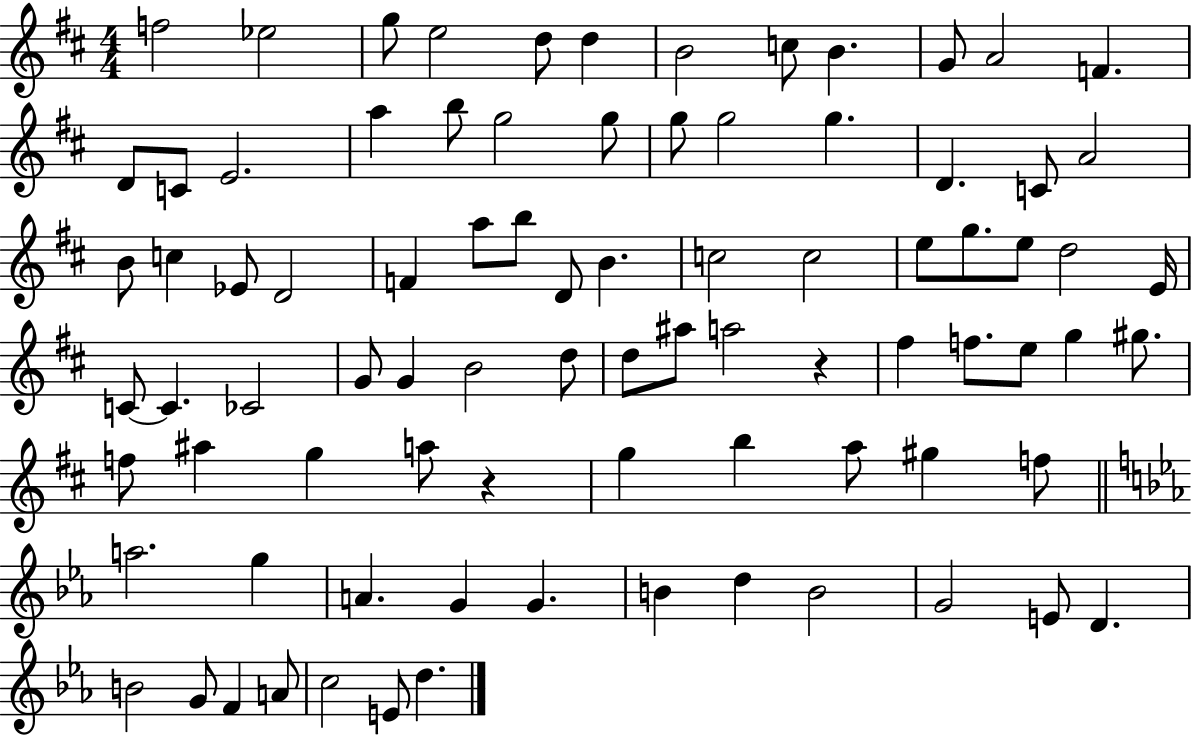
F5/h Eb5/h G5/e E5/h D5/e D5/q B4/h C5/e B4/q. G4/e A4/h F4/q. D4/e C4/e E4/h. A5/q B5/e G5/h G5/e G5/e G5/h G5/q. D4/q. C4/e A4/h B4/e C5/q Eb4/e D4/h F4/q A5/e B5/e D4/e B4/q. C5/h C5/h E5/e G5/e. E5/e D5/h E4/s C4/e C4/q. Cb4/h G4/e G4/q B4/h D5/e D5/e A#5/e A5/h R/q F#5/q F5/e. E5/e G5/q G#5/e. F5/e A#5/q G5/q A5/e R/q G5/q B5/q A5/e G#5/q F5/e A5/h. G5/q A4/q. G4/q G4/q. B4/q D5/q B4/h G4/h E4/e D4/q. B4/h G4/e F4/q A4/e C5/h E4/e D5/q.